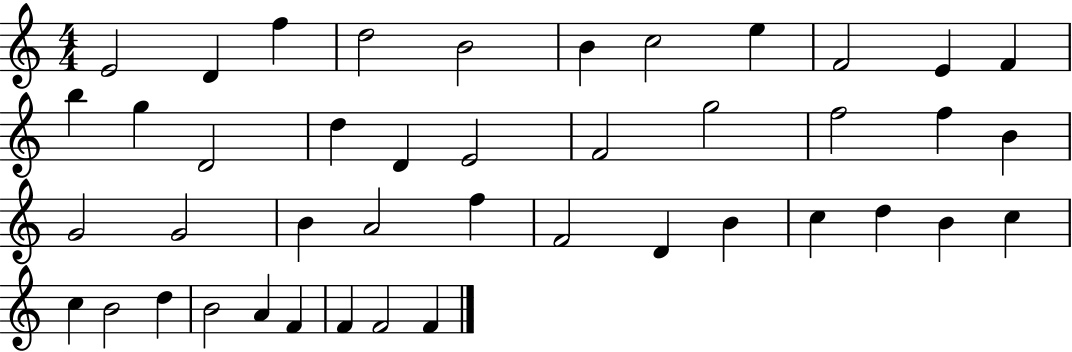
{
  \clef treble
  \numericTimeSignature
  \time 4/4
  \key c \major
  e'2 d'4 f''4 | d''2 b'2 | b'4 c''2 e''4 | f'2 e'4 f'4 | \break b''4 g''4 d'2 | d''4 d'4 e'2 | f'2 g''2 | f''2 f''4 b'4 | \break g'2 g'2 | b'4 a'2 f''4 | f'2 d'4 b'4 | c''4 d''4 b'4 c''4 | \break c''4 b'2 d''4 | b'2 a'4 f'4 | f'4 f'2 f'4 | \bar "|."
}